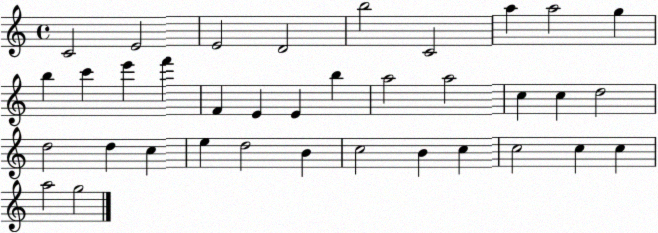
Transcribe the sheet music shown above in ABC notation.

X:1
T:
M:C
L:1/8
K:C
C4 E4 | E4 D4 | b4 C4 | a2 a4 g2 |
b2 c'2 e'2 f'2 | F2 E2 E2 b2 | a4 a4 | c2 c2 d4 |
d4 d2 c2 | e2 d4 B2 | c4 B2 c2 | c4 c2 c2 |
a4 g4 |]